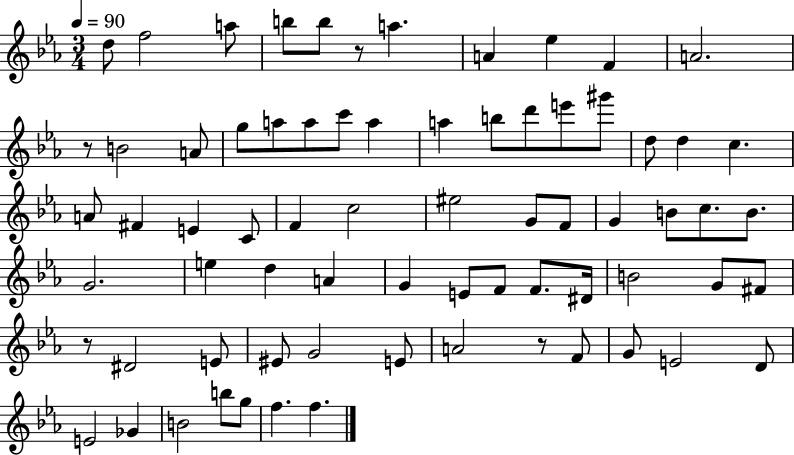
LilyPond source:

{
  \clef treble
  \numericTimeSignature
  \time 3/4
  \key ees \major
  \tempo 4 = 90
  d''8 f''2 a''8 | b''8 b''8 r8 a''4. | a'4 ees''4 f'4 | a'2. | \break r8 b'2 a'8 | g''8 a''8 a''8 c'''8 a''4 | a''4 b''8 d'''8 e'''8 gis'''8 | d''8 d''4 c''4. | \break a'8 fis'4 e'4 c'8 | f'4 c''2 | eis''2 g'8 f'8 | g'4 b'8 c''8. b'8. | \break g'2. | e''4 d''4 a'4 | g'4 e'8 f'8 f'8. dis'16 | b'2 g'8 fis'8 | \break r8 dis'2 e'8 | eis'8 g'2 e'8 | a'2 r8 f'8 | g'8 e'2 d'8 | \break e'2 ges'4 | b'2 b''8 g''8 | f''4. f''4. | \bar "|."
}